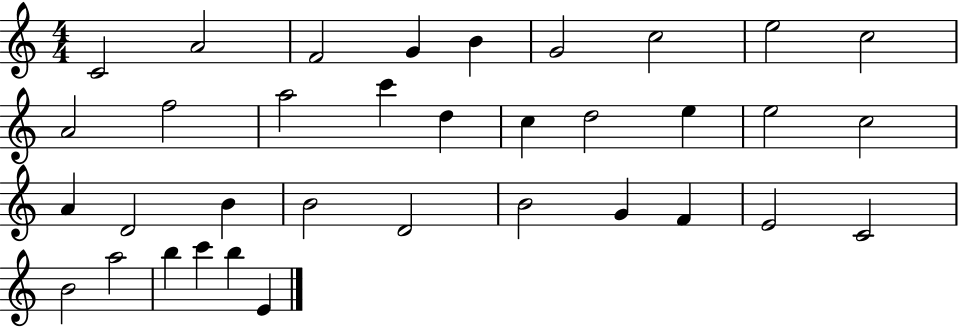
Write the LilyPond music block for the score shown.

{
  \clef treble
  \numericTimeSignature
  \time 4/4
  \key c \major
  c'2 a'2 | f'2 g'4 b'4 | g'2 c''2 | e''2 c''2 | \break a'2 f''2 | a''2 c'''4 d''4 | c''4 d''2 e''4 | e''2 c''2 | \break a'4 d'2 b'4 | b'2 d'2 | b'2 g'4 f'4 | e'2 c'2 | \break b'2 a''2 | b''4 c'''4 b''4 e'4 | \bar "|."
}